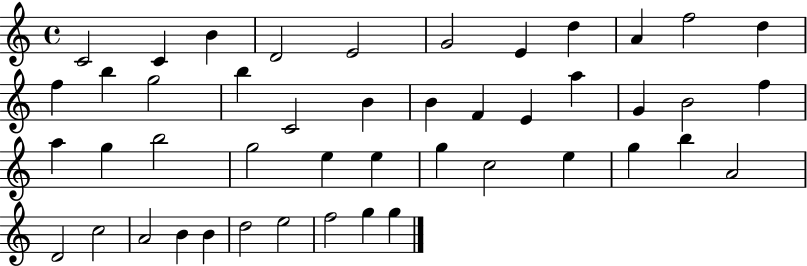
C4/h C4/q B4/q D4/h E4/h G4/h E4/q D5/q A4/q F5/h D5/q F5/q B5/q G5/h B5/q C4/h B4/q B4/q F4/q E4/q A5/q G4/q B4/h F5/q A5/q G5/q B5/h G5/h E5/q E5/q G5/q C5/h E5/q G5/q B5/q A4/h D4/h C5/h A4/h B4/q B4/q D5/h E5/h F5/h G5/q G5/q